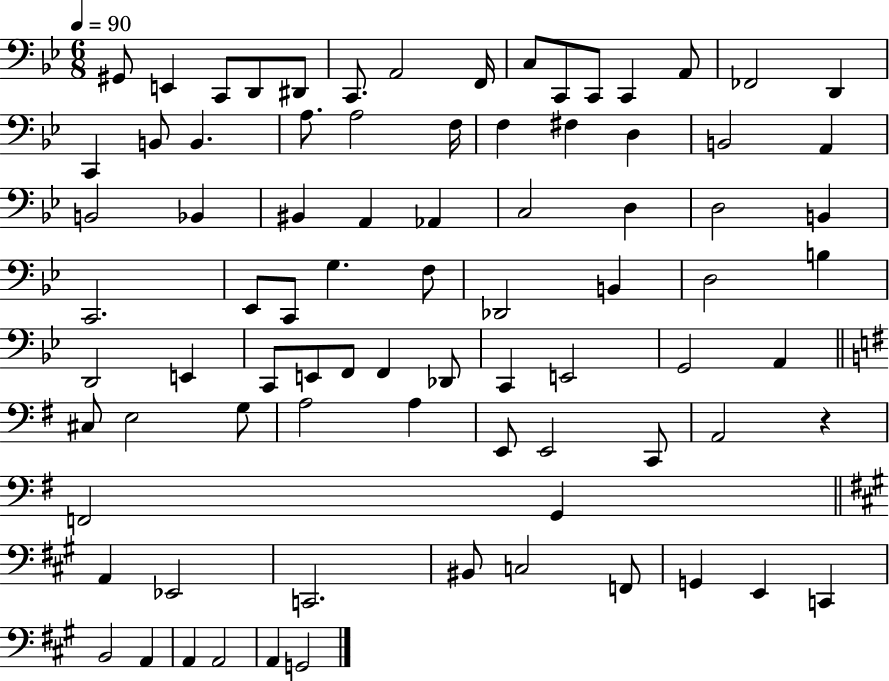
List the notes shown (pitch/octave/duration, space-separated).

G#2/e E2/q C2/e D2/e D#2/e C2/e. A2/h F2/s C3/e C2/e C2/e C2/q A2/e Fb2/h D2/q C2/q B2/e B2/q. A3/e. A3/h F3/s F3/q F#3/q D3/q B2/h A2/q B2/h Bb2/q B#2/q A2/q Ab2/q C3/h D3/q D3/h B2/q C2/h. Eb2/e C2/e G3/q. F3/e Db2/h B2/q D3/h B3/q D2/h E2/q C2/e E2/e F2/e F2/q Db2/e C2/q E2/h G2/h A2/q C#3/e E3/h G3/e A3/h A3/q E2/e E2/h C2/e A2/h R/q F2/h G2/q A2/q Eb2/h C2/h. B#2/e C3/h F2/e G2/q E2/q C2/q B2/h A2/q A2/q A2/h A2/q G2/h